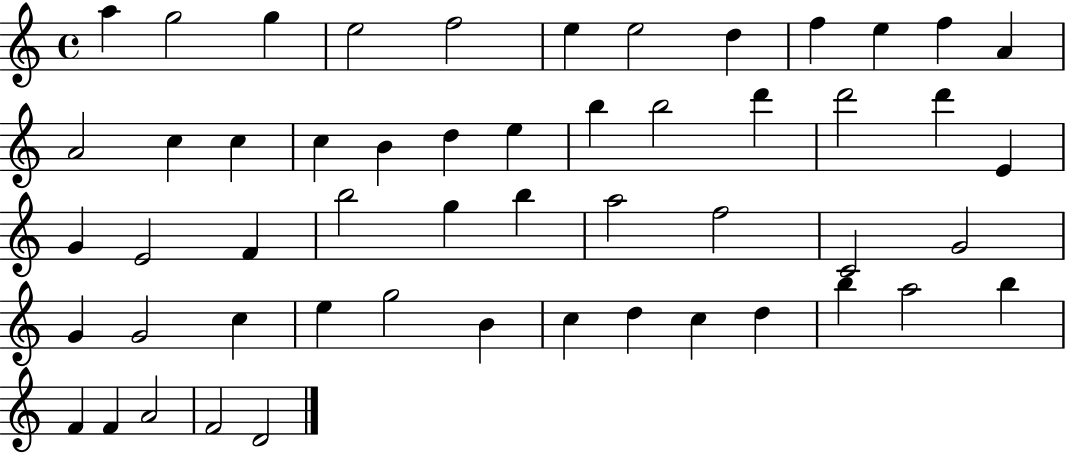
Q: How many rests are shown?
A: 0